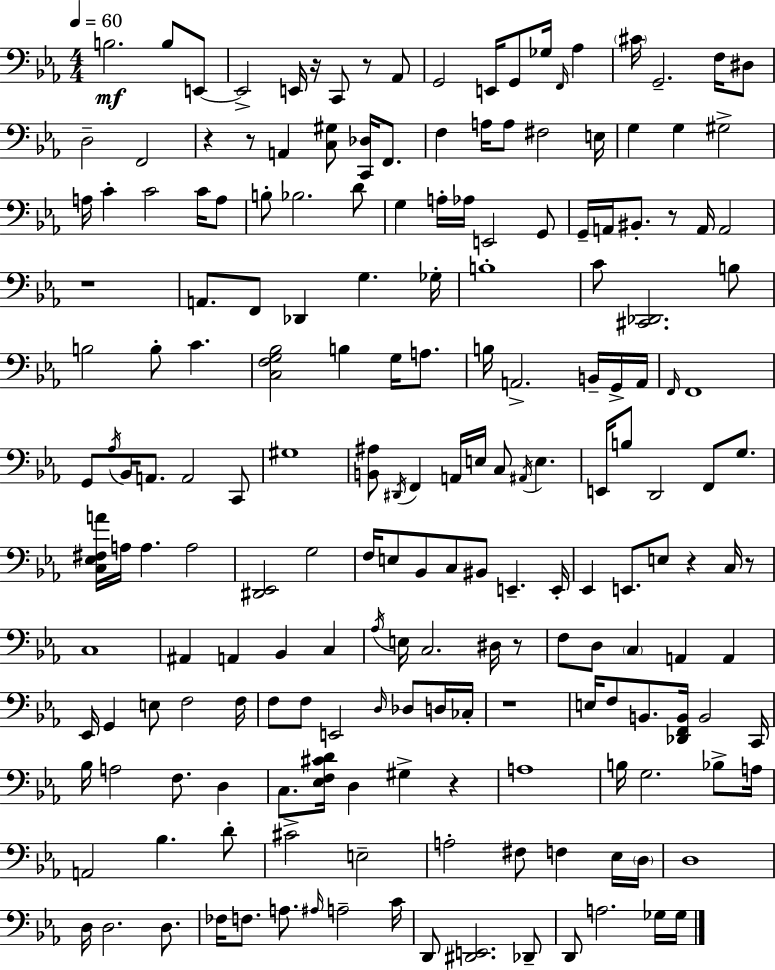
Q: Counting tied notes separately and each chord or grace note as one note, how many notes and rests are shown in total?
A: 192